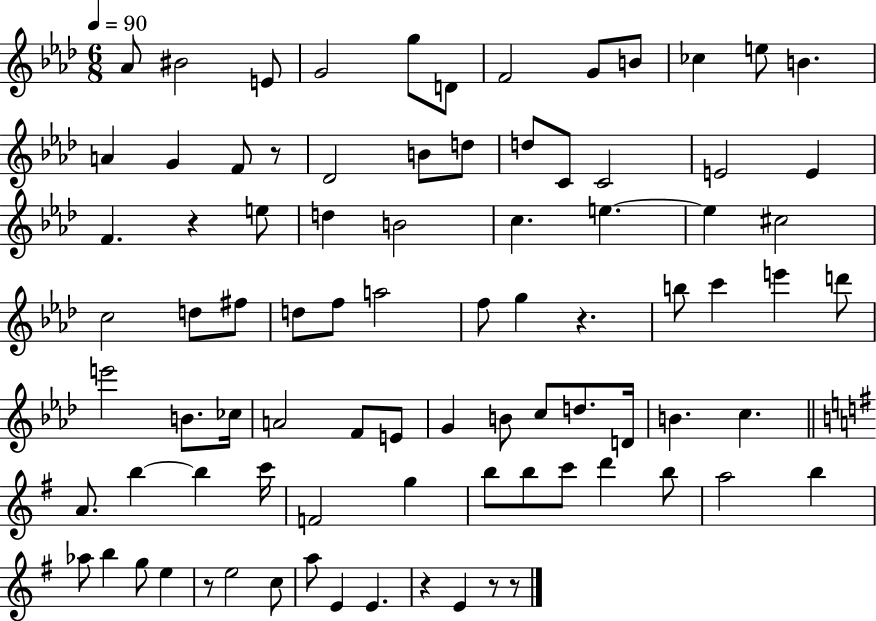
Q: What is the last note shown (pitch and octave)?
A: E4